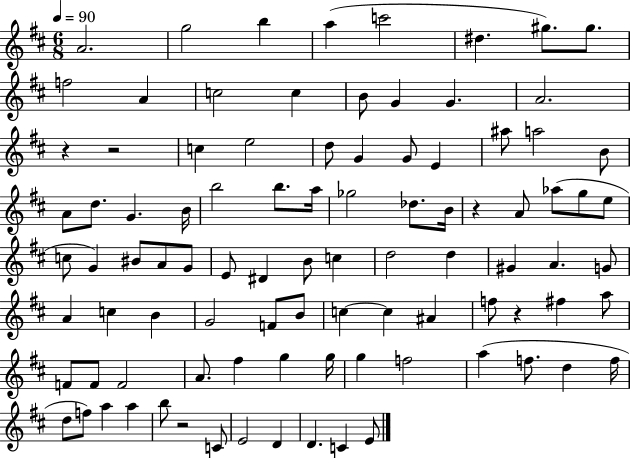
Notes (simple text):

A4/h. G5/h B5/q A5/q C6/h D#5/q. G#5/e. G#5/e. F5/h A4/q C5/h C5/q B4/e G4/q G4/q. A4/h. R/q R/h C5/q E5/h D5/e G4/q G4/e E4/q A#5/e A5/h B4/e A4/e D5/e. G4/q. B4/s B5/h B5/e. A5/s Gb5/h Db5/e. B4/s R/q A4/e Ab5/e G5/e E5/e C5/e G4/q B#4/e A4/e G4/e E4/e D#4/q B4/e C5/q D5/h D5/q G#4/q A4/q. G4/e A4/q C5/q B4/q G4/h F4/e B4/e C5/q C5/q A#4/q F5/e R/q F#5/q A5/e F4/e F4/e F4/h A4/e. F#5/q G5/q G5/s G5/q F5/h A5/q F5/e. D5/q F5/s D5/e F5/e A5/q A5/q B5/e R/h C4/e E4/h D4/q D4/q. C4/q E4/e